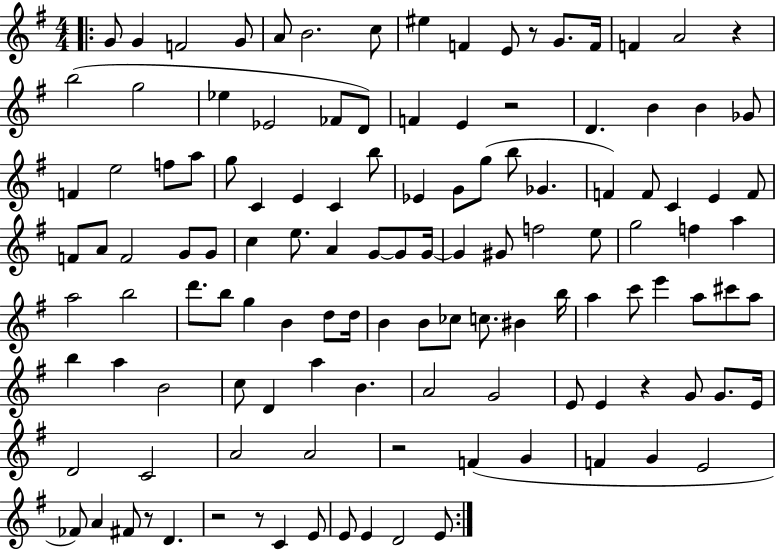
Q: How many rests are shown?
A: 8